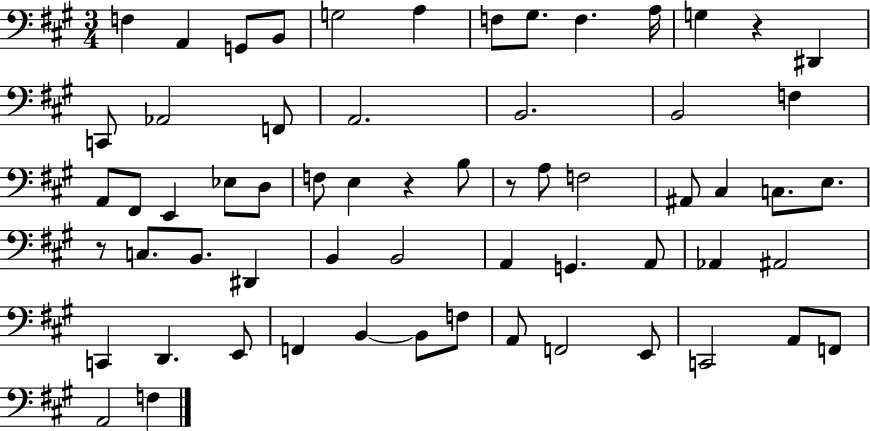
X:1
T:
M:3/4
L:1/8
K:A clef=bass
=F,2 A,,2 =G,, B,, | =G,4 A,2 | =F, G,3/2 =F,3 A,/2 | =G,2 z2 ^D,,2 |
=C,, _A,,4 =F,, | A,,6 | B,,6 | B,,4 =F,2 |
A,, F,, E,,2 _E, D, | =F, E,2 z2 B, | z A, =F,4 | ^A,, C,2 =C,3/2 E,3/2 |
z =C,3/2 B,,3/2 ^D,,2 | B,,2 B,,4 | A,,2 =G,,3 A,, | _A,,2 ^A,,4 |
=C,,2 D,,3 E,, | =F,,2 B,,2- B,, =F, | A,, =F,,4 E,, | =C,,4 A,, =F,, |
A,,4 =F,2 |]